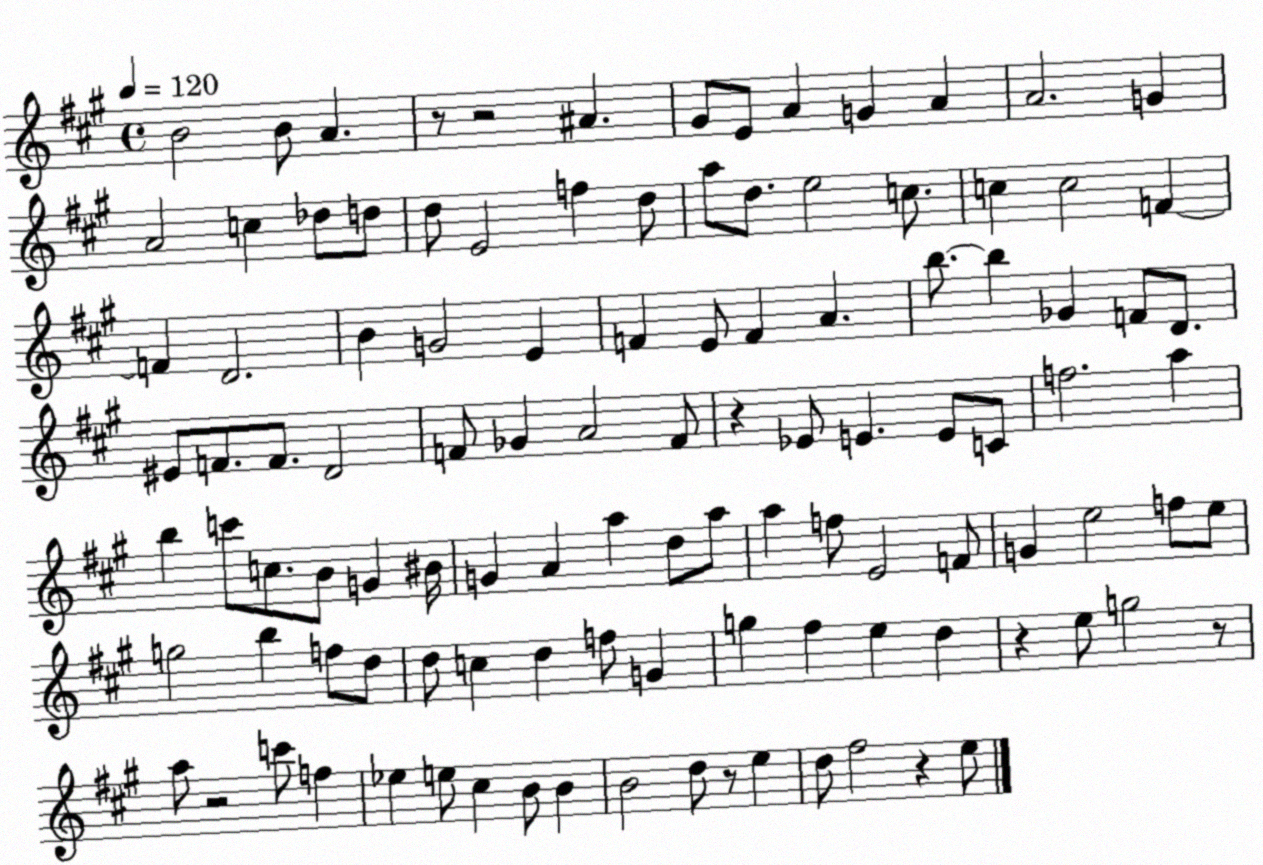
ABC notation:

X:1
T:
M:C
L:1/8
Q:1/4=120
K:A
B4 B A3 | z z4 ^A3 | G E A2 =G2 A2 | A6 =G2 |
A4 =c2 _d =d | d E4 =f2 d | a d3/2 e4 =c3/2 | =c2 =c4 =F2- |
=F2 D6 | B2 =G4 E2 | =F2 E =F2 A3 | b3/2- b2 _G2 =F D3/2 |
^E =F3/2 =F3/2 D4 | =F _G2 A4 =F | z2 _E =E3 =E =C | =f6 a2 |
b2 =c' =c3/2 B =G2 ^B/2 | =G2 A2 a2 d a | a2 =f E4 =F | =G2 e4 =f e |
=g4 b2 =f d | d =c2 d2 =f =G2 | =g2 f2 e2 d2 | z2 e =g4 z |
a z4 =c' =f2 | _e2 =e c2 B B2 | B4 d z e2 | d f4 z2 e |]